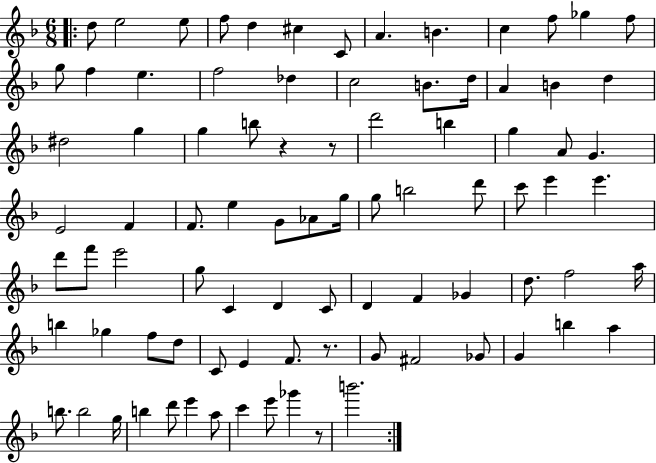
D5/e E5/h E5/e F5/e D5/q C#5/q C4/e A4/q. B4/q. C5/q F5/e Gb5/q F5/e G5/e F5/q E5/q. F5/h Db5/q C5/h B4/e. D5/s A4/q B4/q D5/q D#5/h G5/q G5/q B5/e R/q R/e D6/h B5/q G5/q A4/e G4/q. E4/h F4/q F4/e. E5/q G4/e Ab4/e G5/s G5/e B5/h D6/e C6/e E6/q E6/q. D6/e F6/e E6/h G5/e C4/q D4/q C4/e D4/q F4/q Gb4/q D5/e. F5/h A5/s B5/q Gb5/q F5/e D5/e C4/e E4/q F4/e. R/e. G4/e F#4/h Gb4/e G4/q B5/q A5/q B5/e. B5/h G5/s B5/q D6/e E6/q A5/e C6/q E6/e Gb6/q R/e B6/h.